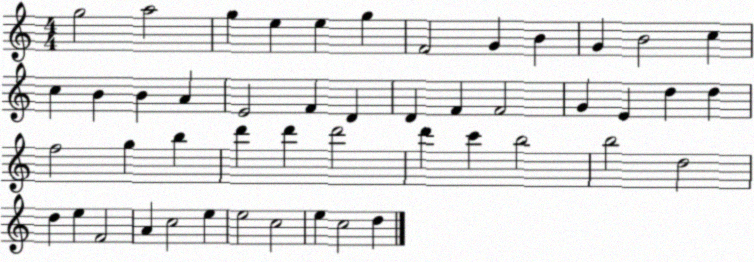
X:1
T:
M:4/4
L:1/8
K:C
g4 a4 | g2 e2 e2 g2 | F4 G2 B2 | G2 B4 c2 |
c2 B2 B2 A2 | E4 F2 D2 | D2 F2 F4 | G2 E2 d2 d2 |
f4 g2 b2 | d'2 d'2 d'4 | d'2 c'2 b4 | b4 d4 |
d2 e2 F4 | A2 c4 e2 | e4 c4 | e2 c4 d2 |]